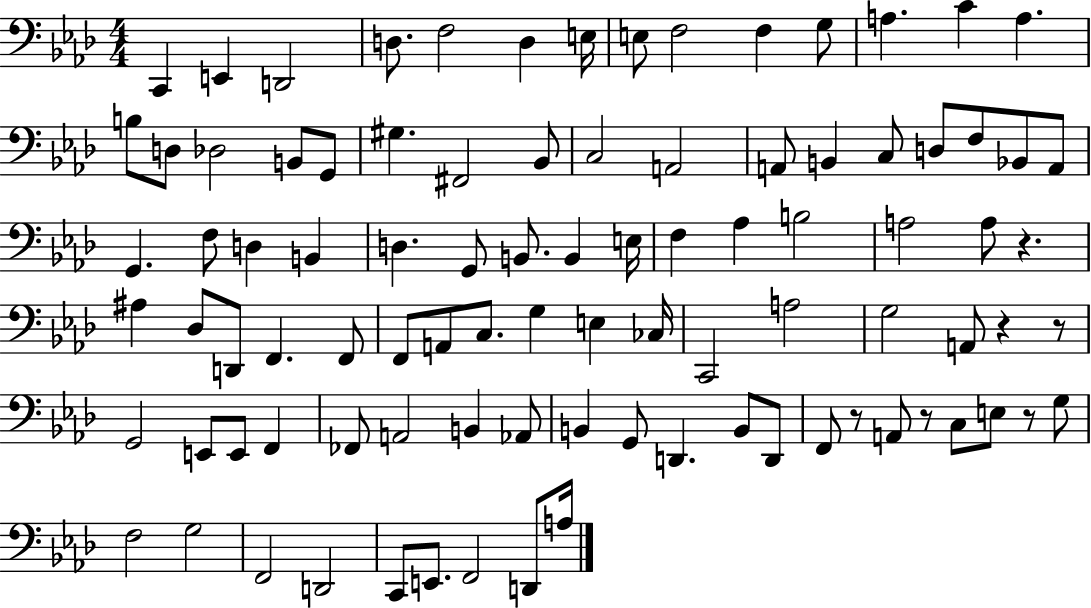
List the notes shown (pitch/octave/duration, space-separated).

C2/q E2/q D2/h D3/e. F3/h D3/q E3/s E3/e F3/h F3/q G3/e A3/q. C4/q A3/q. B3/e D3/e Db3/h B2/e G2/e G#3/q. F#2/h Bb2/e C3/h A2/h A2/e B2/q C3/e D3/e F3/e Bb2/e A2/e G2/q. F3/e D3/q B2/q D3/q. G2/e B2/e. B2/q E3/s F3/q Ab3/q B3/h A3/h A3/e R/q. A#3/q Db3/e D2/e F2/q. F2/e F2/e A2/e C3/e. G3/q E3/q Cb3/s C2/h A3/h G3/h A2/e R/q R/e G2/h E2/e E2/e F2/q Fb2/e A2/h B2/q Ab2/e B2/q G2/e D2/q. B2/e D2/e F2/e R/e A2/e R/e C3/e E3/e R/e G3/e F3/h G3/h F2/h D2/h C2/e E2/e. F2/h D2/e A3/s